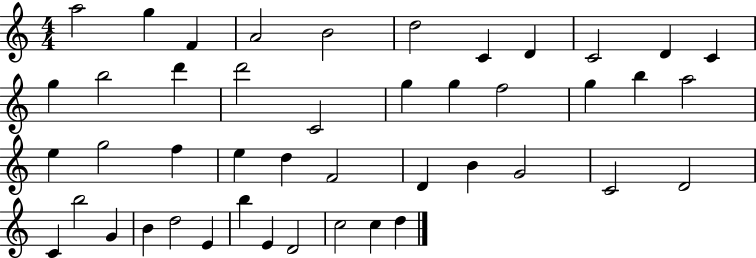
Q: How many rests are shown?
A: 0